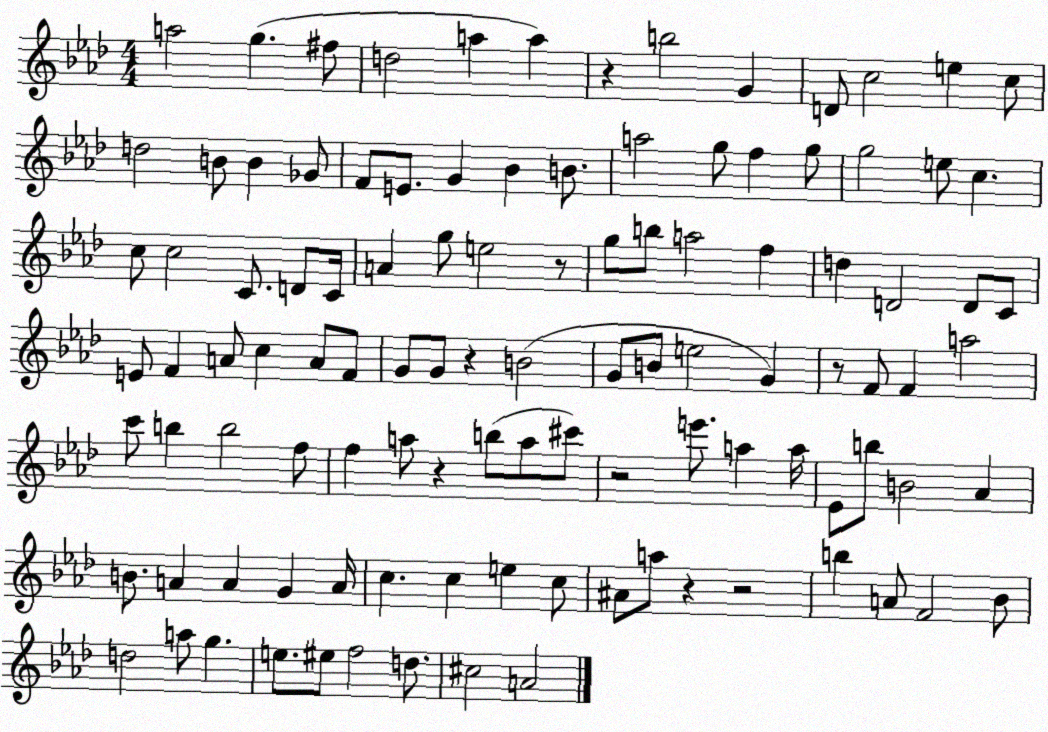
X:1
T:
M:4/4
L:1/8
K:Ab
=a4 (g3 ^f | =d4 =a2 =a2) | z2 =b4 G2 | =D c4 =e2 c |
=d4 =B =B2 _G | F =E3/2 G2 B2 =B3/2 | =a4 g f2 g | g4 =e c3 |
c c4 C3/2 =D C/2 | =A2 g =e4 z | g =b =a4 f2 | =d2 =D4 =D C |
=E F2 =A c2 =A F | G G z2 (=B4 | G =B =e4 G2) | z F F2 =a4 |
c' =b2 =b4 f | f2 =a z2 (=b =a ^c') | z4 =e'3/2 =a2 =a/2 | E =b =B4 A2 |
=B3/2 =A2 =A2 G2 =A/2 | c3 c2 =e2 c | ^A =a z2 z4 | =b2 =A F4 _B |
=d4 =a g3 | =e3/2 ^e f4 =d3/2 | ^c4 =A4 |]